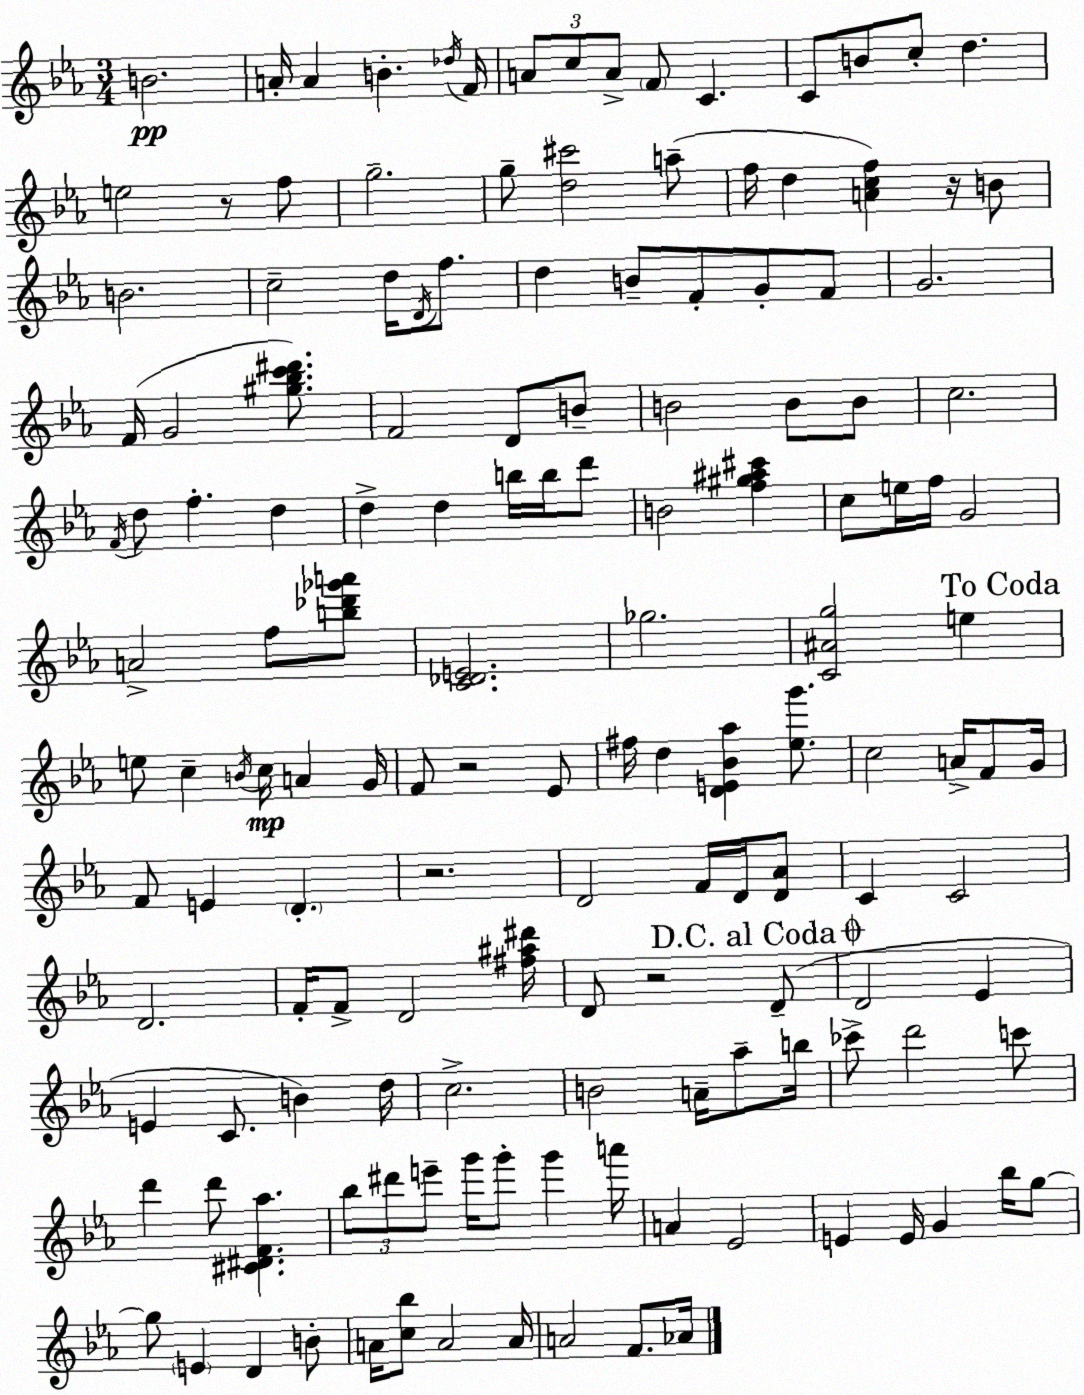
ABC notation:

X:1
T:
M:3/4
L:1/8
K:Eb
!pp!=B6 | .=A/2 =A2 .=B3 {/_d/2} F/2 | (3=A c !accent!=A F C3 | C =B .c d3 |
=e4 z f | !tenuto!g6 | !tenuto!g [d^c']4 (!tenuto!=a | f/2 d2 [=Acf]2) z/2 =B |
=B6 | !tenuto!c4 d/2 {/D/2} f3/2 | d2 !tenuto!=B .F .G F | G6 |
(F/2 G4 [^gbc'^d']3/2) | F4 D !tenuto!=B | =B4 =B =B | c6 |
{/F/2} d .f3 d2 | !accent!d2 d2 =b/2 =b/2 d' | =B4 [f^g^a^c']2 | c =e/2 f/2 G4 |
!accent!=A4 f [=b_d'_g'=a'] | [C_D=E]6 | _g6 | [C^Ag]4 =e2 "^To Coda"|
=e !tenuto!c2 {/=B/2} !mp!c/2 =A2 G/2 | F z4 E | ^f/2 d2 [D=EBa]2 [_eg']3/2 | c4 !accent!=A/2 F G/2 |
F =E2 .D3 | z6 | D4 F/2 D/2 [DA] | C2 C4 |
D6 | .F/2 !accent!F D4 [^f^a^d']/2 | D z4 (!tenuto!D "^D.C. al Coda"| !coda!D4 E2 |
=E2 C3/2 =B2) d/2 | !accent!c6 | =B4 !tenuto!=A/2 !tenuto!_a =b/2 | !accent!_c' d'4 =c' |
d'2 d' [^C^DFa]3 | (3b ^d' !tenuto!=e' g'/2 .g' g'2 =a'/2 | =A2 E4 | =E2 =E/2 G2 b/2 g- |
g =E2 D2 .=B | =A/2 [cb] =A4 =A/2 | =A4 F3/2 _A/2 |]